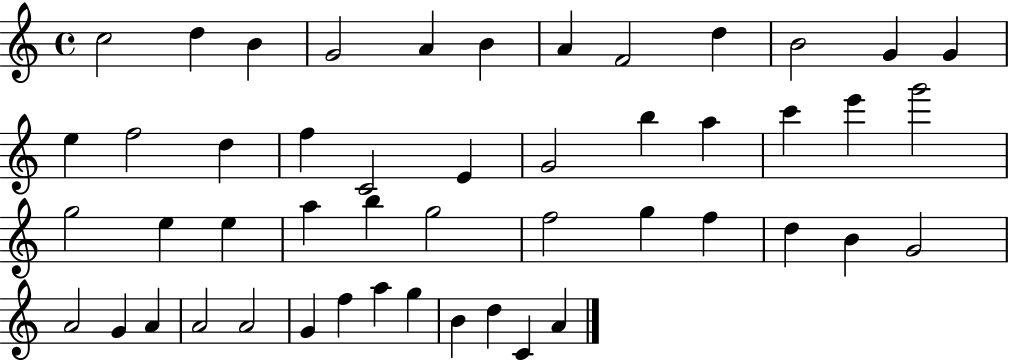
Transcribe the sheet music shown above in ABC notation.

X:1
T:
M:C
L:1/8
K:C
c4 d2 B2 | G4 A2 B2 | A2 F4 d2 | B4 G2 G2 |
e2 f4 d2 | f2 C4 E2 | G4 b2 a2 | c'2 e'2 g'4 |
g4 e2 e2 | a2 b2 g4 | f4 g2 f2 | d2 B2 G4 |
A4 G2 A2 | A4 A4 | G2 f2 a2 g2 | B2 d2 C2 A2 |]